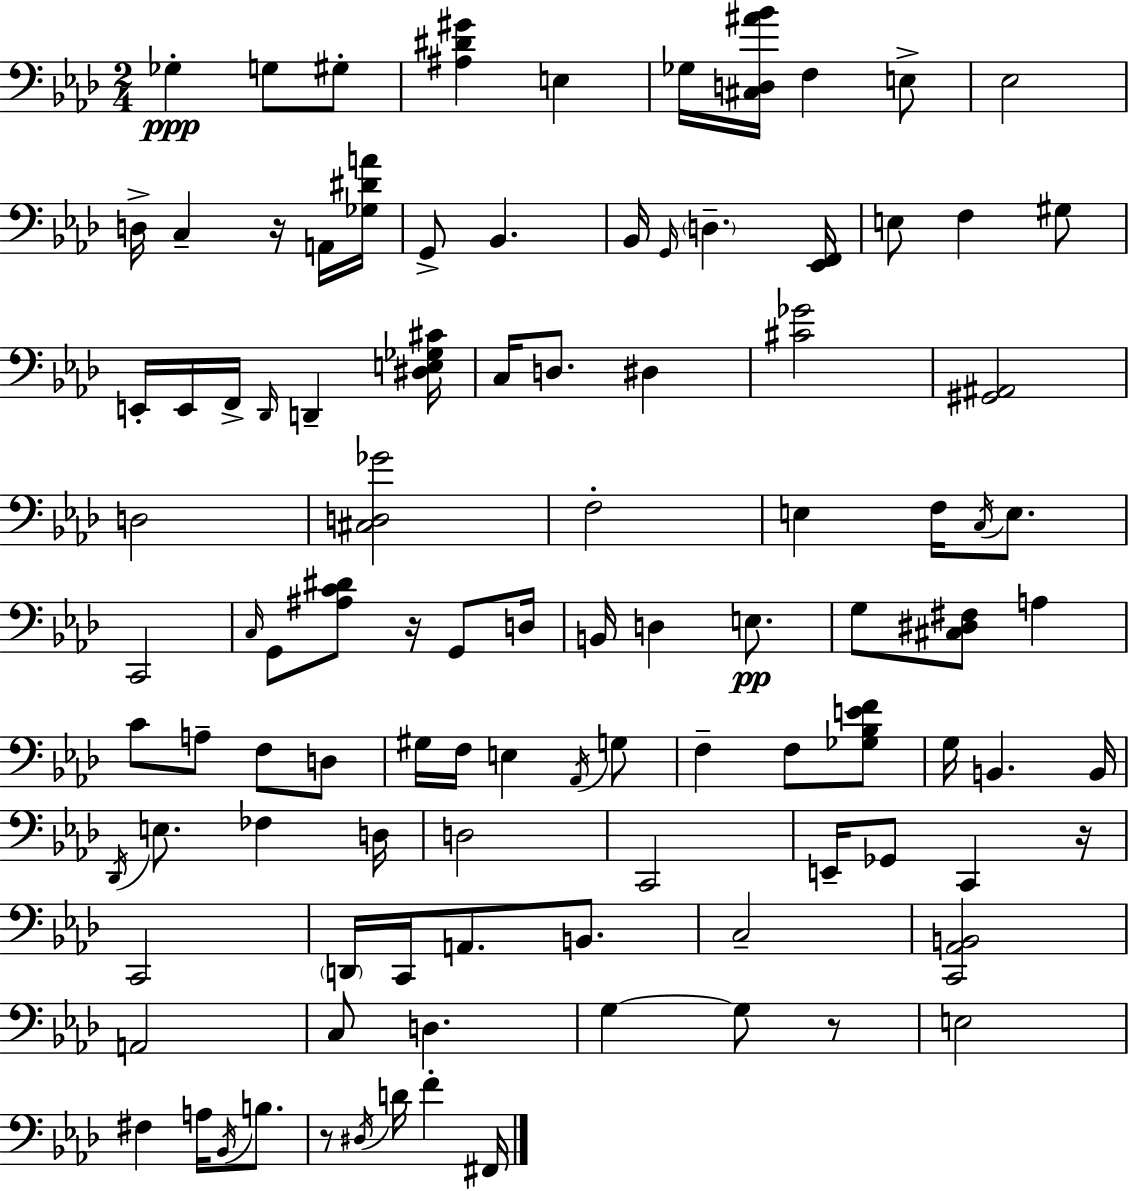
Gb3/q G3/e G#3/e [A#3,D#4,G#4]/q E3/q Gb3/s [C#3,D3,A#4,Bb4]/s F3/q E3/e Eb3/h D3/s C3/q R/s A2/s [Gb3,D#4,A4]/s G2/e Bb2/q. Bb2/s {G2/s} D3/q. [Eb2,F2]/s E3/e F3/q G#3/e E2/s E2/s F2/s {Db2/s} D2/q [D#3,E3,Gb3,C#4]/s C3/s D3/e. D#3/q [C#4,Gb4]/h [G#2,A#2]/h D3/h [C#3,D3,Gb4]/h F3/h E3/q F3/s {C3/s} E3/e. C2/h {C3/s} G2/e [A#3,C4,D#4]/e R/s G2/e D3/s B2/s D3/q E3/e. G3/e [C#3,D#3,F#3]/e A3/q C4/e A3/e F3/e D3/e G#3/s F3/s E3/q {Ab2/s} G3/e F3/q F3/e [Gb3,Bb3,E4,F4]/e G3/s B2/q. B2/s {Db2/s} E3/e. Fb3/q D3/s D3/h C2/h E2/s Gb2/e C2/q R/s C2/h D2/s C2/s A2/e. B2/e. C3/h [C2,Ab2,B2]/h A2/h C3/e D3/q. G3/q G3/e R/e E3/h F#3/q A3/s {Bb2/s} B3/e. R/e {D#3/s} D4/s F4/q F#2/s